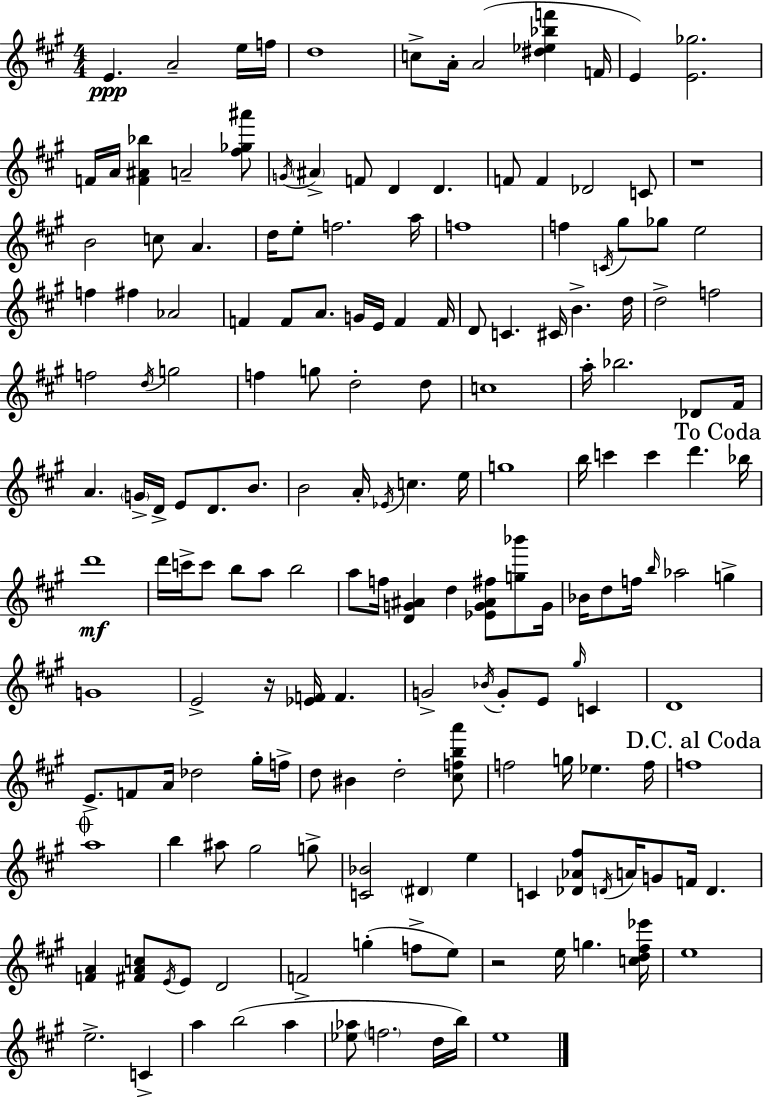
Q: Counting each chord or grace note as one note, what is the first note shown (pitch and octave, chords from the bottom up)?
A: E4